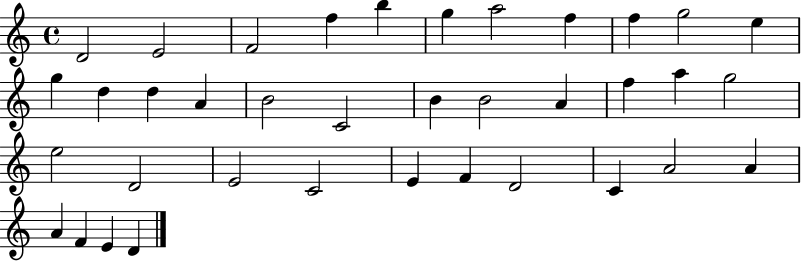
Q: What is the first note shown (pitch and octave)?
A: D4